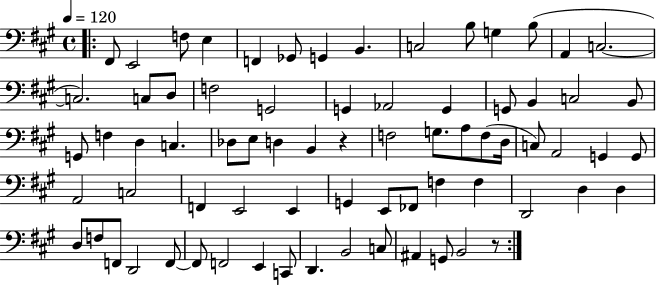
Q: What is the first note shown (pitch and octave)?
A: F#2